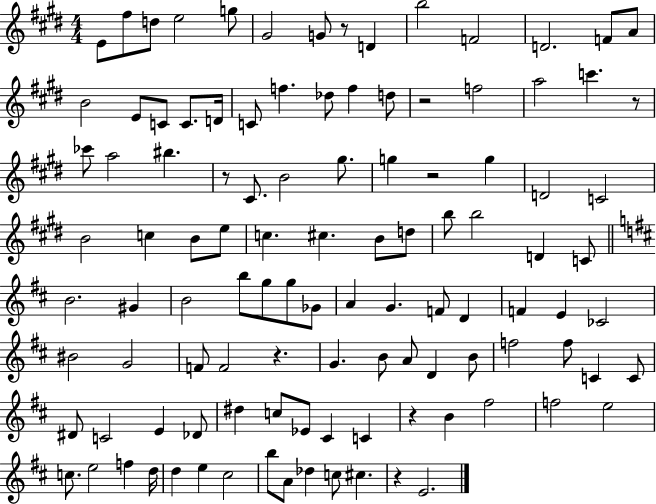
X:1
T:
M:4/4
L:1/8
K:E
E f =d e4 =g | G4 =G z =D2 | b4 =F4 | =D6 =F A |
B4 E =C =C3/2 =D/2 | =C =f3 _d =f2 =d | z4 =f4 | a4 =c'3 z |
_c' a4 ^b3 | z C3/2 B4 g3/2 | =g2 z4 =g2 | =D4 =C4 |
B4 =c2 B e | =c3 ^c3 B =d | b b4 =D2 =C ||
K:Bm
B6 ^G2 | B4 b g g _G | A2 G3 =F D2 | =F2 E2 _C4 |
^B4 G4 | =F =F4 z3 | G3 B A D2 B | =f4 =f =C2 =C |
^D =C4 E2 _D | ^d2 =c _E ^C2 =C2 | z2 B2 f4 | =f4 e4 |
=c3/2 e4 =f2 d/2 | d2 e2 c4 | b A _d2 =c ^c3 | z2 E6 |]